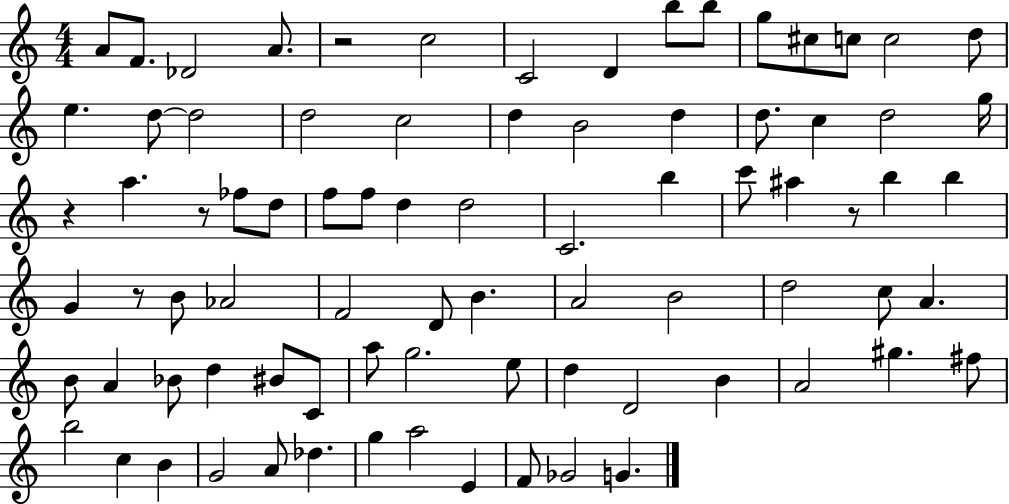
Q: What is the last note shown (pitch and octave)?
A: G4